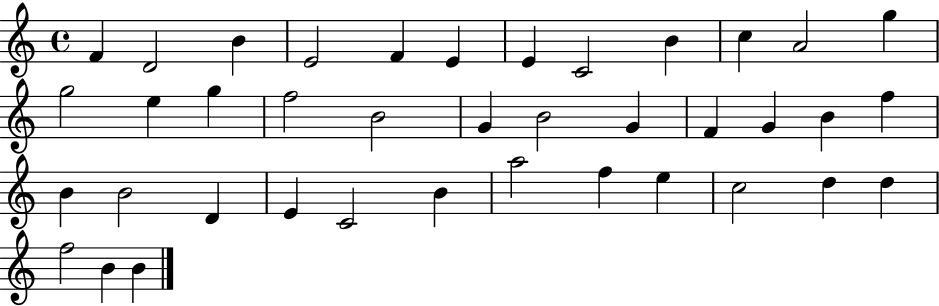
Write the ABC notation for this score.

X:1
T:
M:C
L:1/8
K:C
F2 D4 B2 | E4 F2 E2 | E2 C4 B2 | c2 A4 g2 |
g4 e2 g2 | f4 B4 | G2 B4 G2 | F2 G2 B2 f2 |
B2 B4 D2 | E2 C4 B2 | a4 f2 e2 | c4 d2 d2 |
f4 B2 B2 |]